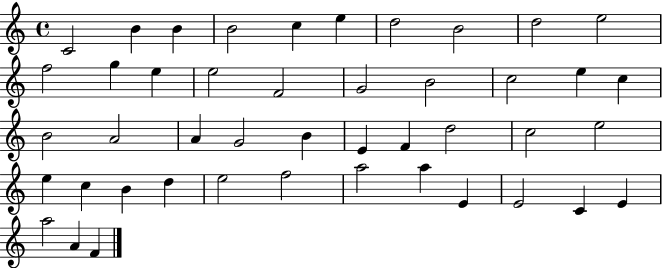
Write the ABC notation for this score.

X:1
T:
M:C
L:1/8
K:C
C4 B2 B2 | B4 c2 e2 | d4 B4 | d4 e4 |
f4 g2 e2 | e4 F4 | G4 B4 | c4 e2 c2 |
B4 A4 | A2 G4 B2 | E2 F2 d4 | c4 e4 |
e2 c2 B2 d2 | e4 f4 | a4 a2 E2 | E4 C2 E2 |
a4 A2 F2 |]